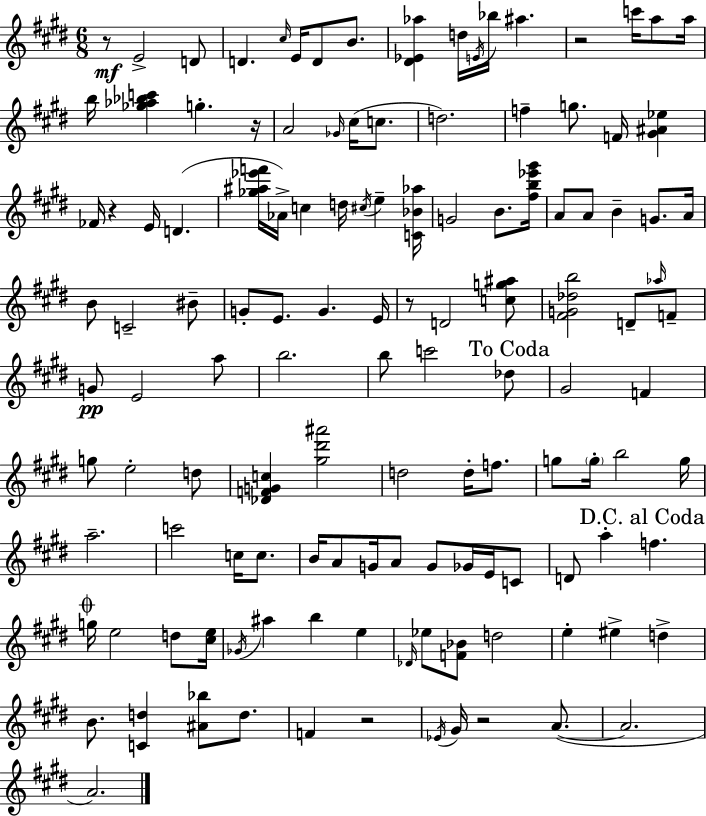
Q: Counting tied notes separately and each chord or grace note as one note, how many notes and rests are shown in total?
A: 126